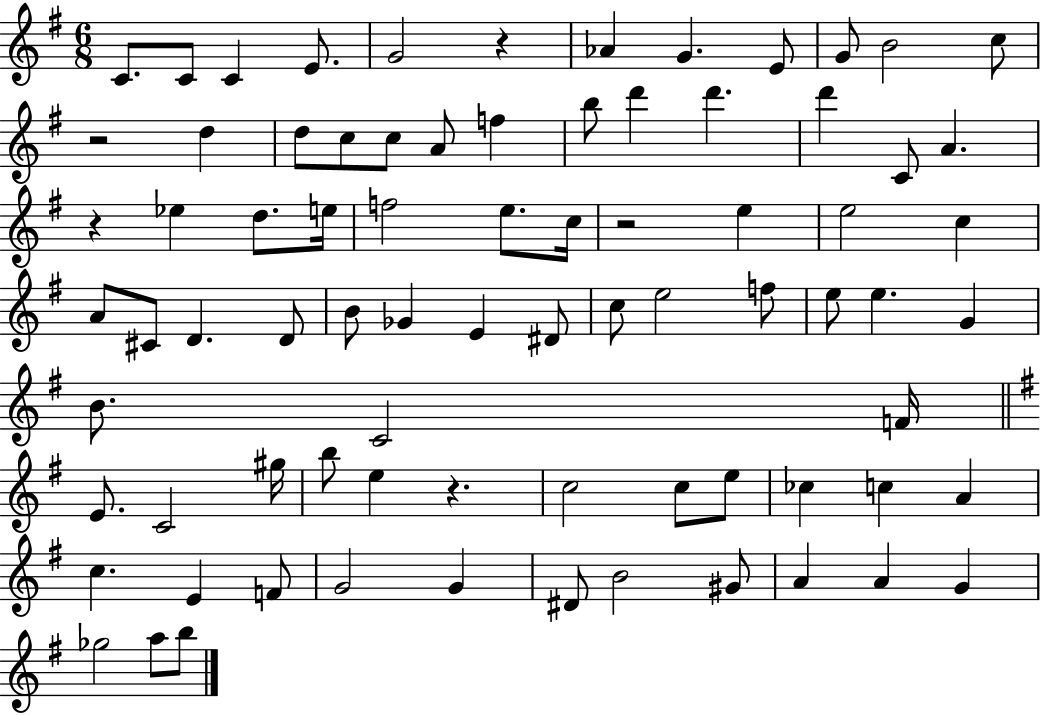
{
  \clef treble
  \numericTimeSignature
  \time 6/8
  \key g \major
  c'8. c'8 c'4 e'8. | g'2 r4 | aes'4 g'4. e'8 | g'8 b'2 c''8 | \break r2 d''4 | d''8 c''8 c''8 a'8 f''4 | b''8 d'''4 d'''4. | d'''4 c'8 a'4. | \break r4 ees''4 d''8. e''16 | f''2 e''8. c''16 | r2 e''4 | e''2 c''4 | \break a'8 cis'8 d'4. d'8 | b'8 ges'4 e'4 dis'8 | c''8 e''2 f''8 | e''8 e''4. g'4 | \break b'8. c'2 f'16 | \bar "||" \break \key g \major e'8. c'2 gis''16 | b''8 e''4 r4. | c''2 c''8 e''8 | ces''4 c''4 a'4 | \break c''4. e'4 f'8 | g'2 g'4 | dis'8 b'2 gis'8 | a'4 a'4 g'4 | \break ges''2 a''8 b''8 | \bar "|."
}